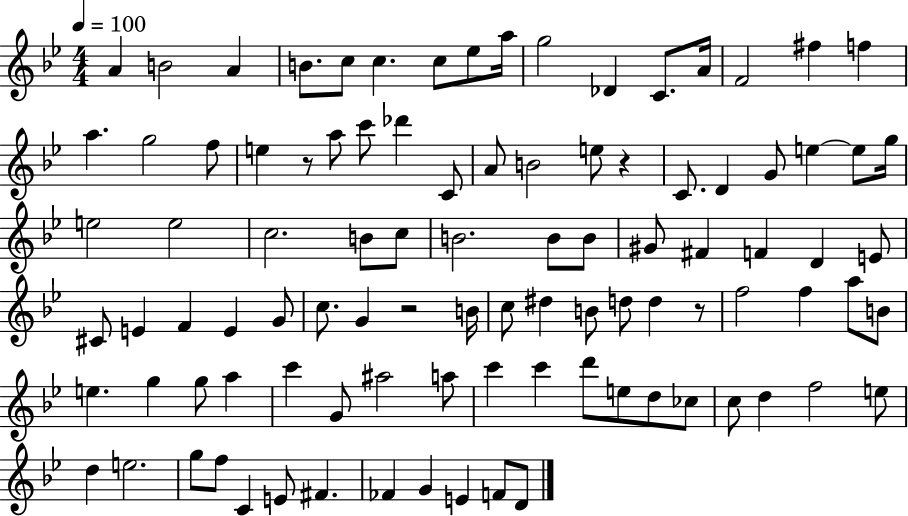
{
  \clef treble
  \numericTimeSignature
  \time 4/4
  \key bes \major
  \tempo 4 = 100
  a'4 b'2 a'4 | b'8. c''8 c''4. c''8 ees''8 a''16 | g''2 des'4 c'8. a'16 | f'2 fis''4 f''4 | \break a''4. g''2 f''8 | e''4 r8 a''8 c'''8 des'''4 c'8 | a'8 b'2 e''8 r4 | c'8. d'4 g'8 e''4~ e''8 g''16 | \break e''2 e''2 | c''2. b'8 c''8 | b'2. b'8 b'8 | gis'8 fis'4 f'4 d'4 e'8 | \break cis'8 e'4 f'4 e'4 g'8 | c''8. g'4 r2 b'16 | c''8 dis''4 b'8 d''8 d''4 r8 | f''2 f''4 a''8 b'8 | \break e''4. g''4 g''8 a''4 | c'''4 g'8 ais''2 a''8 | c'''4 c'''4 d'''8 e''8 d''8 ces''8 | c''8 d''4 f''2 e''8 | \break d''4 e''2. | g''8 f''8 c'4 e'8 fis'4. | fes'4 g'4 e'4 f'8 d'8 | \bar "|."
}